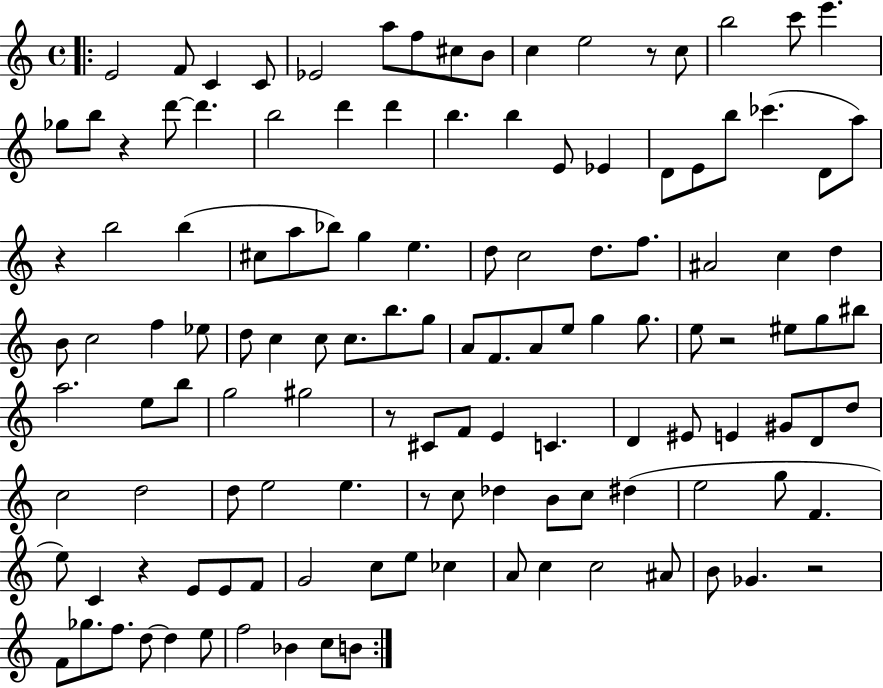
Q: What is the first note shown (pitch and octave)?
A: E4